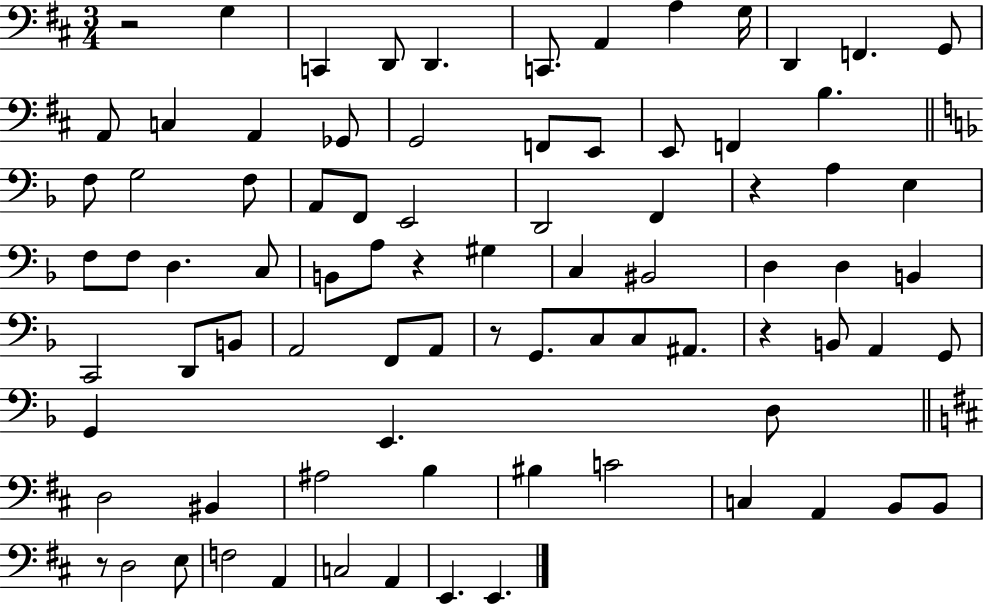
{
  \clef bass
  \numericTimeSignature
  \time 3/4
  \key d \major
  r2 g4 | c,4 d,8 d,4. | c,8. a,4 a4 g16 | d,4 f,4. g,8 | \break a,8 c4 a,4 ges,8 | g,2 f,8 e,8 | e,8 f,4 b4. | \bar "||" \break \key d \minor f8 g2 f8 | a,8 f,8 e,2 | d,2 f,4 | r4 a4 e4 | \break f8 f8 d4. c8 | b,8 a8 r4 gis4 | c4 bis,2 | d4 d4 b,4 | \break c,2 d,8 b,8 | a,2 f,8 a,8 | r8 g,8. c8 c8 ais,8. | r4 b,8 a,4 g,8 | \break g,4 e,4. d8 | \bar "||" \break \key b \minor d2 bis,4 | ais2 b4 | bis4 c'2 | c4 a,4 b,8 b,8 | \break r8 d2 e8 | f2 a,4 | c2 a,4 | e,4. e,4. | \break \bar "|."
}